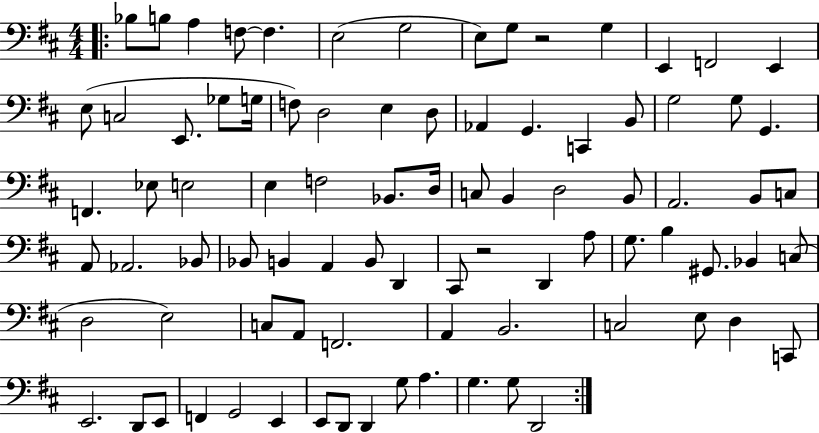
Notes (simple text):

Bb3/e B3/e A3/q F3/e F3/q. E3/h G3/h E3/e G3/e R/h G3/q E2/q F2/h E2/q E3/e C3/h E2/e. Gb3/e G3/s F3/e D3/h E3/q D3/e Ab2/q G2/q. C2/q B2/e G3/h G3/e G2/q. F2/q. Eb3/e E3/h E3/q F3/h Bb2/e. D3/s C3/e B2/q D3/h B2/e A2/h. B2/e C3/e A2/e Ab2/h. Bb2/e Bb2/e B2/q A2/q B2/e D2/q C#2/e R/h D2/q A3/e G3/e. B3/q G#2/e. Bb2/q C3/e D3/h E3/h C3/e A2/e F2/h. A2/q B2/h. C3/h E3/e D3/q C2/e E2/h. D2/e E2/e F2/q G2/h E2/q E2/e D2/e D2/q G3/e A3/q. G3/q. G3/e D2/h